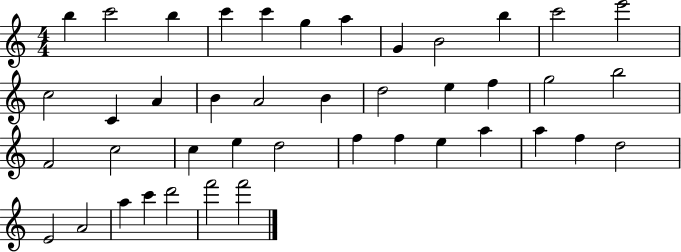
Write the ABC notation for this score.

X:1
T:
M:4/4
L:1/8
K:C
b2 c'4 b2 | c'2 c'2 g2 a2 | G2 B4 b2 | c'4 e'4 |
c4 C2 A2 | B2 A4 B2 | d4 e2 f2 | g4 b4 |
F4 c4 | c2 e2 d4 | f2 f2 e2 a2 | a2 f2 d4 |
E4 A4 | a2 c'2 d'4 | f'4 f'4 |]